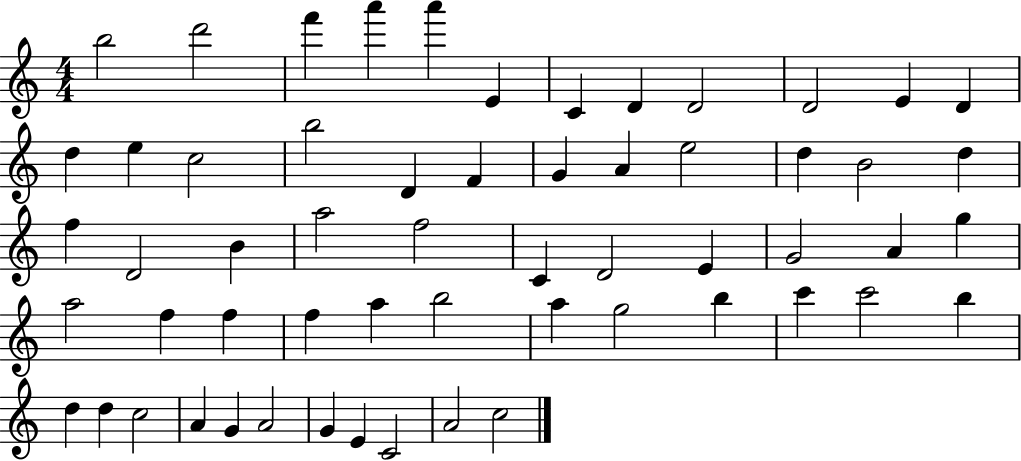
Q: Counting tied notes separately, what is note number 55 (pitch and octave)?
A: E4